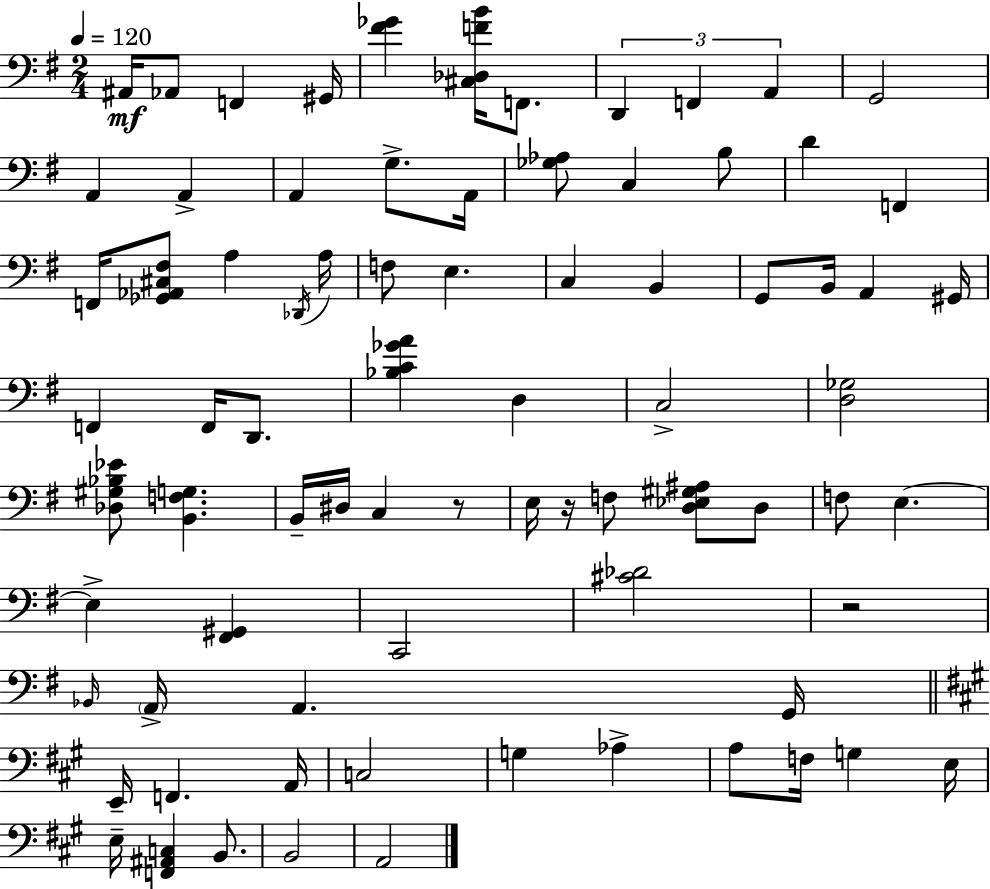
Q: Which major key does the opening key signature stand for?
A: G major